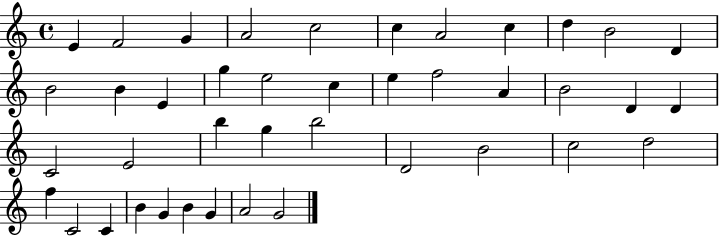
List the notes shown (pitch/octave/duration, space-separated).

E4/q F4/h G4/q A4/h C5/h C5/q A4/h C5/q D5/q B4/h D4/q B4/h B4/q E4/q G5/q E5/h C5/q E5/q F5/h A4/q B4/h D4/q D4/q C4/h E4/h B5/q G5/q B5/h D4/h B4/h C5/h D5/h F5/q C4/h C4/q B4/q G4/q B4/q G4/q A4/h G4/h